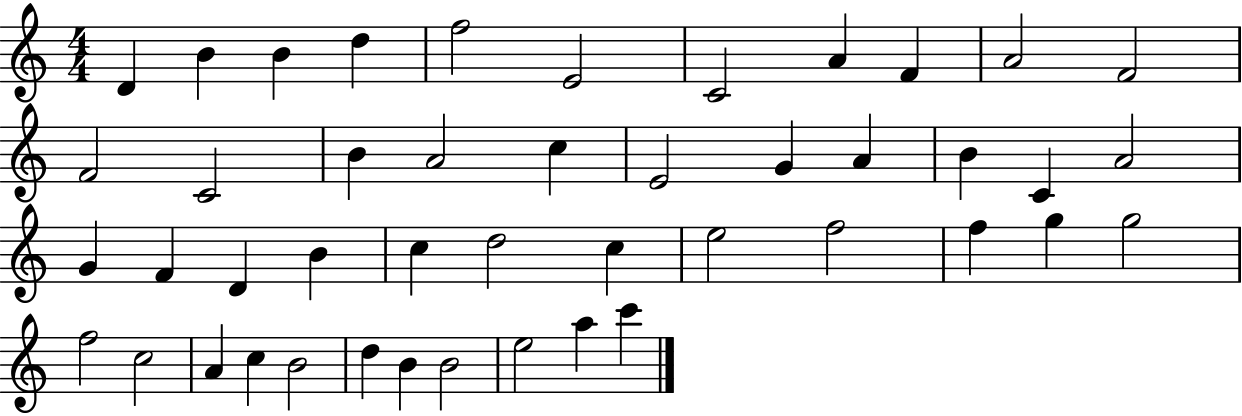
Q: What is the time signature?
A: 4/4